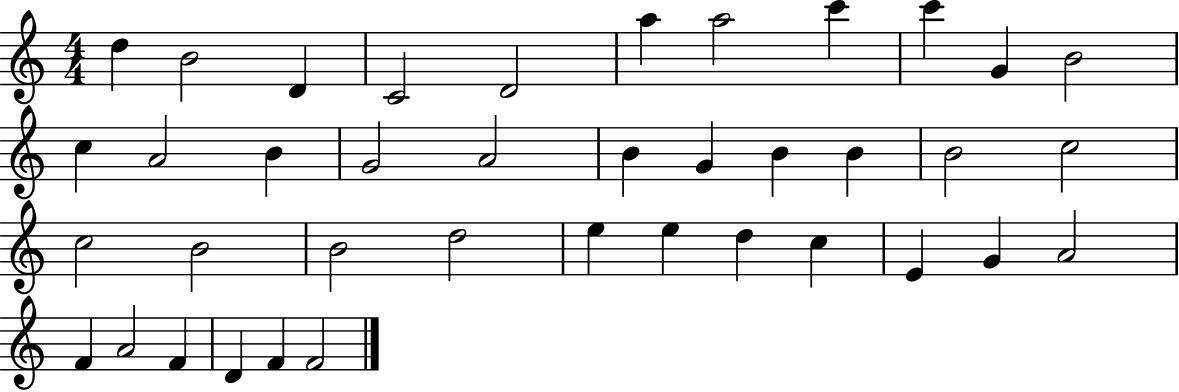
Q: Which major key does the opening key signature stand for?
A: C major